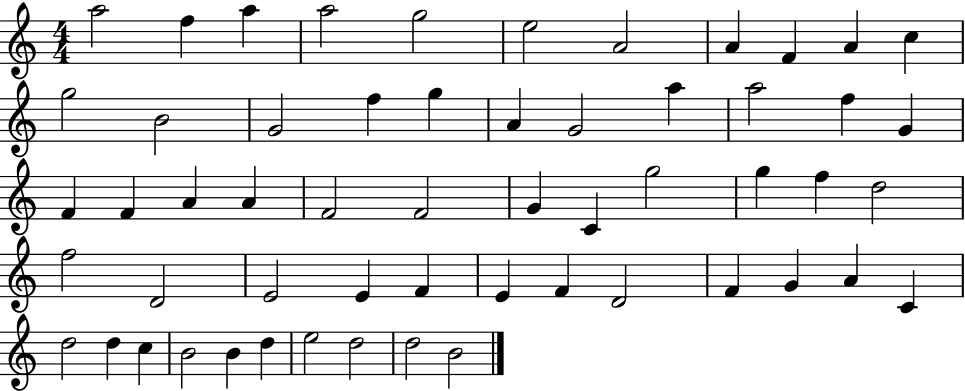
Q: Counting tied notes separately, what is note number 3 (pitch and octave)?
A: A5